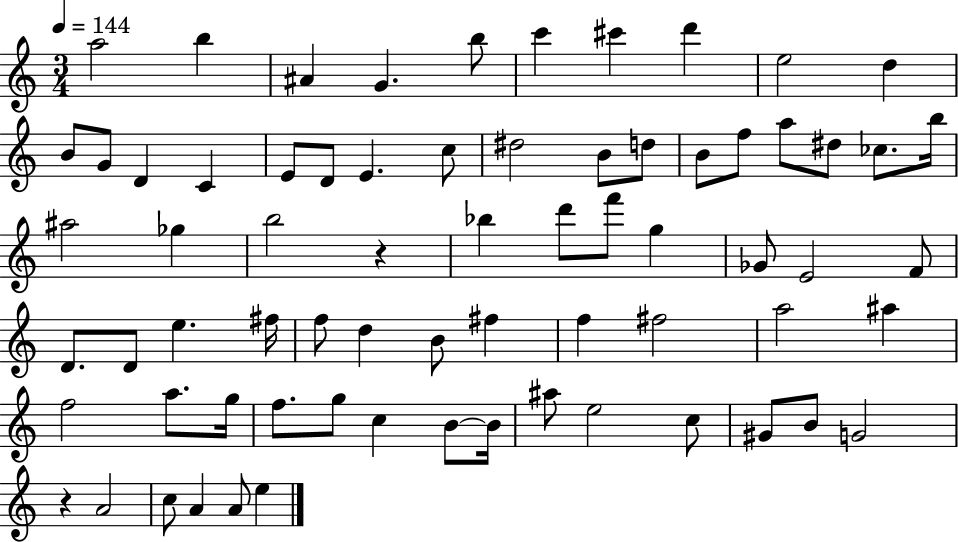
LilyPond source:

{
  \clef treble
  \numericTimeSignature
  \time 3/4
  \key c \major
  \tempo 4 = 144
  a''2 b''4 | ais'4 g'4. b''8 | c'''4 cis'''4 d'''4 | e''2 d''4 | \break b'8 g'8 d'4 c'4 | e'8 d'8 e'4. c''8 | dis''2 b'8 d''8 | b'8 f''8 a''8 dis''8 ces''8. b''16 | \break ais''2 ges''4 | b''2 r4 | bes''4 d'''8 f'''8 g''4 | ges'8 e'2 f'8 | \break d'8. d'8 e''4. fis''16 | f''8 d''4 b'8 fis''4 | f''4 fis''2 | a''2 ais''4 | \break f''2 a''8. g''16 | f''8. g''8 c''4 b'8~ b'16 | ais''8 e''2 c''8 | gis'8 b'8 g'2 | \break r4 a'2 | c''8 a'4 a'8 e''4 | \bar "|."
}